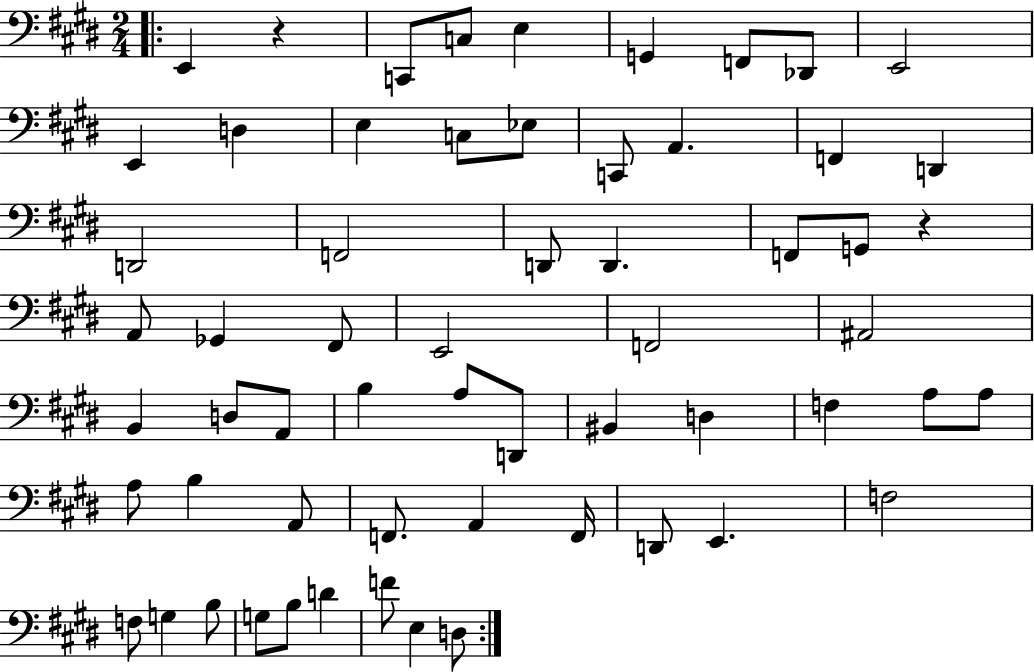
E2/q R/q C2/e C3/e E3/q G2/q F2/e Db2/e E2/h E2/q D3/q E3/q C3/e Eb3/e C2/e A2/q. F2/q D2/q D2/h F2/h D2/e D2/q. F2/e G2/e R/q A2/e Gb2/q F#2/e E2/h F2/h A#2/h B2/q D3/e A2/e B3/q A3/e D2/e B#2/q D3/q F3/q A3/e A3/e A3/e B3/q A2/e F2/e. A2/q F2/s D2/e E2/q. F3/h F3/e G3/q B3/e G3/e B3/e D4/q F4/e E3/q D3/e